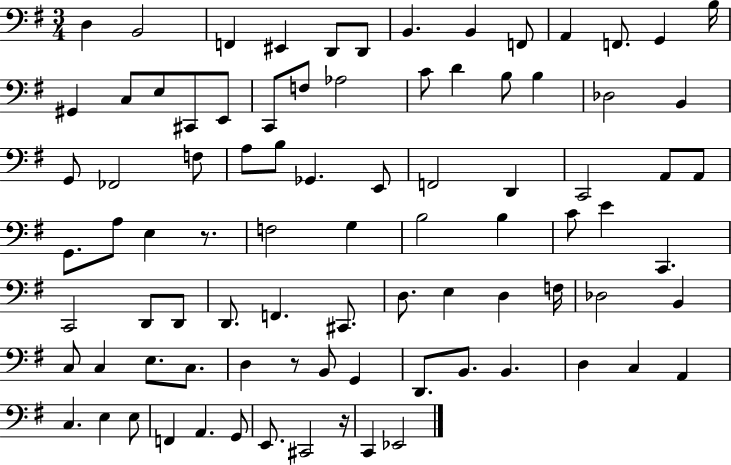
D3/q B2/h F2/q E#2/q D2/e D2/e B2/q. B2/q F2/e A2/q F2/e. G2/q B3/s G#2/q C3/e E3/e C#2/e E2/e C2/e F3/e Ab3/h C4/e D4/q B3/e B3/q Db3/h B2/q G2/e Fb2/h F3/e A3/e B3/e Gb2/q. E2/e F2/h D2/q C2/h A2/e A2/e G2/e. A3/e E3/q R/e. F3/h G3/q B3/h B3/q C4/e E4/q C2/q. C2/h D2/e D2/e D2/e. F2/q. C#2/e. D3/e. E3/q D3/q F3/s Db3/h B2/q C3/e C3/q E3/e. C3/e. D3/q R/e B2/e G2/q D2/e. B2/e. B2/q. D3/q C3/q A2/q C3/q. E3/q E3/e F2/q A2/q. G2/e E2/e. C#2/h R/s C2/q Eb2/h